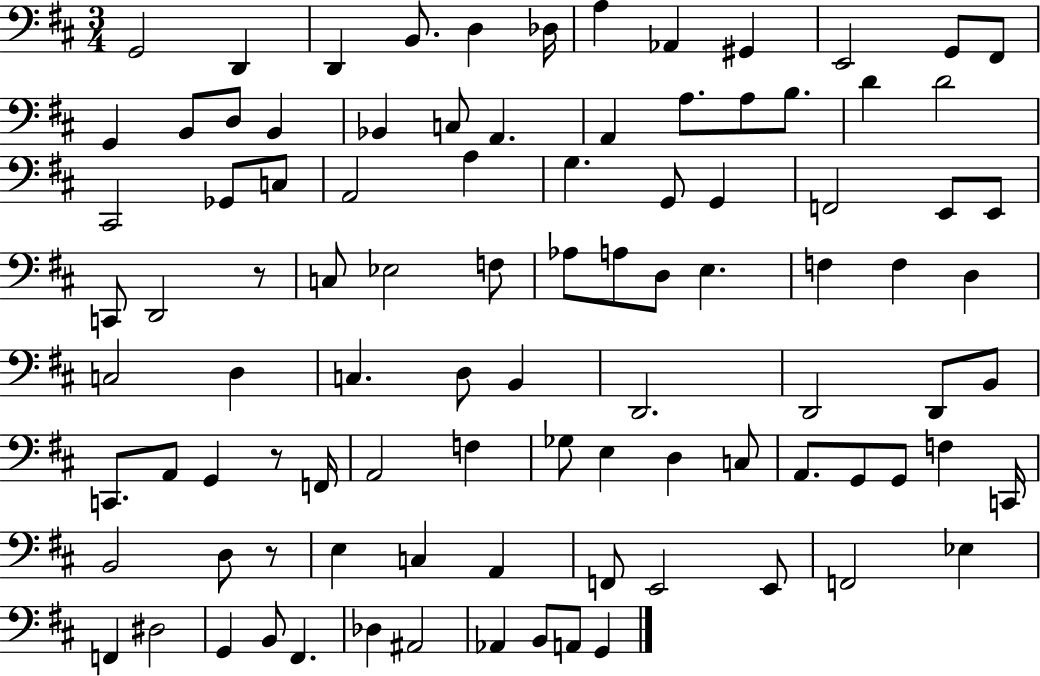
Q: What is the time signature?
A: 3/4